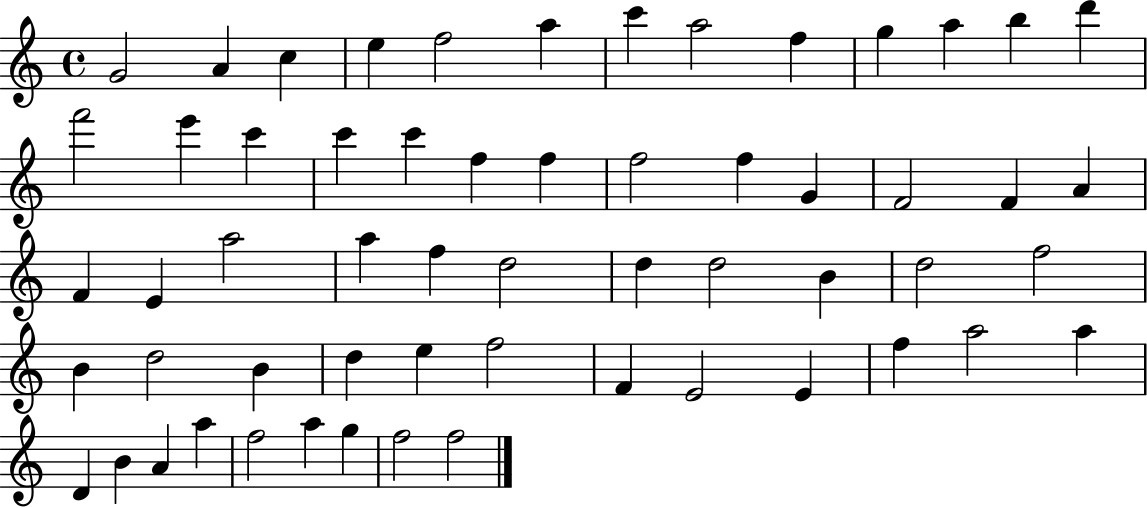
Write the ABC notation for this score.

X:1
T:
M:C
L:1/8
K:C
G4 A2 c2 | e2 f4 a2 | c'2 a4 f2 | g2 a2 b2 d'2 |
f'4 e'2 c'2 | c'2 c'2 f2 f2 | f4 f2 G2 | F4 F2 A2 |
F2 E2 a4 | a2 f2 d4 | d2 d4 B2 | d4 f4 |
B2 d4 B2 | d2 e2 f4 | F2 E4 E2 | f2 a4 a2 |
D2 B2 A2 a2 | f4 a2 g2 | f4 f4 |]